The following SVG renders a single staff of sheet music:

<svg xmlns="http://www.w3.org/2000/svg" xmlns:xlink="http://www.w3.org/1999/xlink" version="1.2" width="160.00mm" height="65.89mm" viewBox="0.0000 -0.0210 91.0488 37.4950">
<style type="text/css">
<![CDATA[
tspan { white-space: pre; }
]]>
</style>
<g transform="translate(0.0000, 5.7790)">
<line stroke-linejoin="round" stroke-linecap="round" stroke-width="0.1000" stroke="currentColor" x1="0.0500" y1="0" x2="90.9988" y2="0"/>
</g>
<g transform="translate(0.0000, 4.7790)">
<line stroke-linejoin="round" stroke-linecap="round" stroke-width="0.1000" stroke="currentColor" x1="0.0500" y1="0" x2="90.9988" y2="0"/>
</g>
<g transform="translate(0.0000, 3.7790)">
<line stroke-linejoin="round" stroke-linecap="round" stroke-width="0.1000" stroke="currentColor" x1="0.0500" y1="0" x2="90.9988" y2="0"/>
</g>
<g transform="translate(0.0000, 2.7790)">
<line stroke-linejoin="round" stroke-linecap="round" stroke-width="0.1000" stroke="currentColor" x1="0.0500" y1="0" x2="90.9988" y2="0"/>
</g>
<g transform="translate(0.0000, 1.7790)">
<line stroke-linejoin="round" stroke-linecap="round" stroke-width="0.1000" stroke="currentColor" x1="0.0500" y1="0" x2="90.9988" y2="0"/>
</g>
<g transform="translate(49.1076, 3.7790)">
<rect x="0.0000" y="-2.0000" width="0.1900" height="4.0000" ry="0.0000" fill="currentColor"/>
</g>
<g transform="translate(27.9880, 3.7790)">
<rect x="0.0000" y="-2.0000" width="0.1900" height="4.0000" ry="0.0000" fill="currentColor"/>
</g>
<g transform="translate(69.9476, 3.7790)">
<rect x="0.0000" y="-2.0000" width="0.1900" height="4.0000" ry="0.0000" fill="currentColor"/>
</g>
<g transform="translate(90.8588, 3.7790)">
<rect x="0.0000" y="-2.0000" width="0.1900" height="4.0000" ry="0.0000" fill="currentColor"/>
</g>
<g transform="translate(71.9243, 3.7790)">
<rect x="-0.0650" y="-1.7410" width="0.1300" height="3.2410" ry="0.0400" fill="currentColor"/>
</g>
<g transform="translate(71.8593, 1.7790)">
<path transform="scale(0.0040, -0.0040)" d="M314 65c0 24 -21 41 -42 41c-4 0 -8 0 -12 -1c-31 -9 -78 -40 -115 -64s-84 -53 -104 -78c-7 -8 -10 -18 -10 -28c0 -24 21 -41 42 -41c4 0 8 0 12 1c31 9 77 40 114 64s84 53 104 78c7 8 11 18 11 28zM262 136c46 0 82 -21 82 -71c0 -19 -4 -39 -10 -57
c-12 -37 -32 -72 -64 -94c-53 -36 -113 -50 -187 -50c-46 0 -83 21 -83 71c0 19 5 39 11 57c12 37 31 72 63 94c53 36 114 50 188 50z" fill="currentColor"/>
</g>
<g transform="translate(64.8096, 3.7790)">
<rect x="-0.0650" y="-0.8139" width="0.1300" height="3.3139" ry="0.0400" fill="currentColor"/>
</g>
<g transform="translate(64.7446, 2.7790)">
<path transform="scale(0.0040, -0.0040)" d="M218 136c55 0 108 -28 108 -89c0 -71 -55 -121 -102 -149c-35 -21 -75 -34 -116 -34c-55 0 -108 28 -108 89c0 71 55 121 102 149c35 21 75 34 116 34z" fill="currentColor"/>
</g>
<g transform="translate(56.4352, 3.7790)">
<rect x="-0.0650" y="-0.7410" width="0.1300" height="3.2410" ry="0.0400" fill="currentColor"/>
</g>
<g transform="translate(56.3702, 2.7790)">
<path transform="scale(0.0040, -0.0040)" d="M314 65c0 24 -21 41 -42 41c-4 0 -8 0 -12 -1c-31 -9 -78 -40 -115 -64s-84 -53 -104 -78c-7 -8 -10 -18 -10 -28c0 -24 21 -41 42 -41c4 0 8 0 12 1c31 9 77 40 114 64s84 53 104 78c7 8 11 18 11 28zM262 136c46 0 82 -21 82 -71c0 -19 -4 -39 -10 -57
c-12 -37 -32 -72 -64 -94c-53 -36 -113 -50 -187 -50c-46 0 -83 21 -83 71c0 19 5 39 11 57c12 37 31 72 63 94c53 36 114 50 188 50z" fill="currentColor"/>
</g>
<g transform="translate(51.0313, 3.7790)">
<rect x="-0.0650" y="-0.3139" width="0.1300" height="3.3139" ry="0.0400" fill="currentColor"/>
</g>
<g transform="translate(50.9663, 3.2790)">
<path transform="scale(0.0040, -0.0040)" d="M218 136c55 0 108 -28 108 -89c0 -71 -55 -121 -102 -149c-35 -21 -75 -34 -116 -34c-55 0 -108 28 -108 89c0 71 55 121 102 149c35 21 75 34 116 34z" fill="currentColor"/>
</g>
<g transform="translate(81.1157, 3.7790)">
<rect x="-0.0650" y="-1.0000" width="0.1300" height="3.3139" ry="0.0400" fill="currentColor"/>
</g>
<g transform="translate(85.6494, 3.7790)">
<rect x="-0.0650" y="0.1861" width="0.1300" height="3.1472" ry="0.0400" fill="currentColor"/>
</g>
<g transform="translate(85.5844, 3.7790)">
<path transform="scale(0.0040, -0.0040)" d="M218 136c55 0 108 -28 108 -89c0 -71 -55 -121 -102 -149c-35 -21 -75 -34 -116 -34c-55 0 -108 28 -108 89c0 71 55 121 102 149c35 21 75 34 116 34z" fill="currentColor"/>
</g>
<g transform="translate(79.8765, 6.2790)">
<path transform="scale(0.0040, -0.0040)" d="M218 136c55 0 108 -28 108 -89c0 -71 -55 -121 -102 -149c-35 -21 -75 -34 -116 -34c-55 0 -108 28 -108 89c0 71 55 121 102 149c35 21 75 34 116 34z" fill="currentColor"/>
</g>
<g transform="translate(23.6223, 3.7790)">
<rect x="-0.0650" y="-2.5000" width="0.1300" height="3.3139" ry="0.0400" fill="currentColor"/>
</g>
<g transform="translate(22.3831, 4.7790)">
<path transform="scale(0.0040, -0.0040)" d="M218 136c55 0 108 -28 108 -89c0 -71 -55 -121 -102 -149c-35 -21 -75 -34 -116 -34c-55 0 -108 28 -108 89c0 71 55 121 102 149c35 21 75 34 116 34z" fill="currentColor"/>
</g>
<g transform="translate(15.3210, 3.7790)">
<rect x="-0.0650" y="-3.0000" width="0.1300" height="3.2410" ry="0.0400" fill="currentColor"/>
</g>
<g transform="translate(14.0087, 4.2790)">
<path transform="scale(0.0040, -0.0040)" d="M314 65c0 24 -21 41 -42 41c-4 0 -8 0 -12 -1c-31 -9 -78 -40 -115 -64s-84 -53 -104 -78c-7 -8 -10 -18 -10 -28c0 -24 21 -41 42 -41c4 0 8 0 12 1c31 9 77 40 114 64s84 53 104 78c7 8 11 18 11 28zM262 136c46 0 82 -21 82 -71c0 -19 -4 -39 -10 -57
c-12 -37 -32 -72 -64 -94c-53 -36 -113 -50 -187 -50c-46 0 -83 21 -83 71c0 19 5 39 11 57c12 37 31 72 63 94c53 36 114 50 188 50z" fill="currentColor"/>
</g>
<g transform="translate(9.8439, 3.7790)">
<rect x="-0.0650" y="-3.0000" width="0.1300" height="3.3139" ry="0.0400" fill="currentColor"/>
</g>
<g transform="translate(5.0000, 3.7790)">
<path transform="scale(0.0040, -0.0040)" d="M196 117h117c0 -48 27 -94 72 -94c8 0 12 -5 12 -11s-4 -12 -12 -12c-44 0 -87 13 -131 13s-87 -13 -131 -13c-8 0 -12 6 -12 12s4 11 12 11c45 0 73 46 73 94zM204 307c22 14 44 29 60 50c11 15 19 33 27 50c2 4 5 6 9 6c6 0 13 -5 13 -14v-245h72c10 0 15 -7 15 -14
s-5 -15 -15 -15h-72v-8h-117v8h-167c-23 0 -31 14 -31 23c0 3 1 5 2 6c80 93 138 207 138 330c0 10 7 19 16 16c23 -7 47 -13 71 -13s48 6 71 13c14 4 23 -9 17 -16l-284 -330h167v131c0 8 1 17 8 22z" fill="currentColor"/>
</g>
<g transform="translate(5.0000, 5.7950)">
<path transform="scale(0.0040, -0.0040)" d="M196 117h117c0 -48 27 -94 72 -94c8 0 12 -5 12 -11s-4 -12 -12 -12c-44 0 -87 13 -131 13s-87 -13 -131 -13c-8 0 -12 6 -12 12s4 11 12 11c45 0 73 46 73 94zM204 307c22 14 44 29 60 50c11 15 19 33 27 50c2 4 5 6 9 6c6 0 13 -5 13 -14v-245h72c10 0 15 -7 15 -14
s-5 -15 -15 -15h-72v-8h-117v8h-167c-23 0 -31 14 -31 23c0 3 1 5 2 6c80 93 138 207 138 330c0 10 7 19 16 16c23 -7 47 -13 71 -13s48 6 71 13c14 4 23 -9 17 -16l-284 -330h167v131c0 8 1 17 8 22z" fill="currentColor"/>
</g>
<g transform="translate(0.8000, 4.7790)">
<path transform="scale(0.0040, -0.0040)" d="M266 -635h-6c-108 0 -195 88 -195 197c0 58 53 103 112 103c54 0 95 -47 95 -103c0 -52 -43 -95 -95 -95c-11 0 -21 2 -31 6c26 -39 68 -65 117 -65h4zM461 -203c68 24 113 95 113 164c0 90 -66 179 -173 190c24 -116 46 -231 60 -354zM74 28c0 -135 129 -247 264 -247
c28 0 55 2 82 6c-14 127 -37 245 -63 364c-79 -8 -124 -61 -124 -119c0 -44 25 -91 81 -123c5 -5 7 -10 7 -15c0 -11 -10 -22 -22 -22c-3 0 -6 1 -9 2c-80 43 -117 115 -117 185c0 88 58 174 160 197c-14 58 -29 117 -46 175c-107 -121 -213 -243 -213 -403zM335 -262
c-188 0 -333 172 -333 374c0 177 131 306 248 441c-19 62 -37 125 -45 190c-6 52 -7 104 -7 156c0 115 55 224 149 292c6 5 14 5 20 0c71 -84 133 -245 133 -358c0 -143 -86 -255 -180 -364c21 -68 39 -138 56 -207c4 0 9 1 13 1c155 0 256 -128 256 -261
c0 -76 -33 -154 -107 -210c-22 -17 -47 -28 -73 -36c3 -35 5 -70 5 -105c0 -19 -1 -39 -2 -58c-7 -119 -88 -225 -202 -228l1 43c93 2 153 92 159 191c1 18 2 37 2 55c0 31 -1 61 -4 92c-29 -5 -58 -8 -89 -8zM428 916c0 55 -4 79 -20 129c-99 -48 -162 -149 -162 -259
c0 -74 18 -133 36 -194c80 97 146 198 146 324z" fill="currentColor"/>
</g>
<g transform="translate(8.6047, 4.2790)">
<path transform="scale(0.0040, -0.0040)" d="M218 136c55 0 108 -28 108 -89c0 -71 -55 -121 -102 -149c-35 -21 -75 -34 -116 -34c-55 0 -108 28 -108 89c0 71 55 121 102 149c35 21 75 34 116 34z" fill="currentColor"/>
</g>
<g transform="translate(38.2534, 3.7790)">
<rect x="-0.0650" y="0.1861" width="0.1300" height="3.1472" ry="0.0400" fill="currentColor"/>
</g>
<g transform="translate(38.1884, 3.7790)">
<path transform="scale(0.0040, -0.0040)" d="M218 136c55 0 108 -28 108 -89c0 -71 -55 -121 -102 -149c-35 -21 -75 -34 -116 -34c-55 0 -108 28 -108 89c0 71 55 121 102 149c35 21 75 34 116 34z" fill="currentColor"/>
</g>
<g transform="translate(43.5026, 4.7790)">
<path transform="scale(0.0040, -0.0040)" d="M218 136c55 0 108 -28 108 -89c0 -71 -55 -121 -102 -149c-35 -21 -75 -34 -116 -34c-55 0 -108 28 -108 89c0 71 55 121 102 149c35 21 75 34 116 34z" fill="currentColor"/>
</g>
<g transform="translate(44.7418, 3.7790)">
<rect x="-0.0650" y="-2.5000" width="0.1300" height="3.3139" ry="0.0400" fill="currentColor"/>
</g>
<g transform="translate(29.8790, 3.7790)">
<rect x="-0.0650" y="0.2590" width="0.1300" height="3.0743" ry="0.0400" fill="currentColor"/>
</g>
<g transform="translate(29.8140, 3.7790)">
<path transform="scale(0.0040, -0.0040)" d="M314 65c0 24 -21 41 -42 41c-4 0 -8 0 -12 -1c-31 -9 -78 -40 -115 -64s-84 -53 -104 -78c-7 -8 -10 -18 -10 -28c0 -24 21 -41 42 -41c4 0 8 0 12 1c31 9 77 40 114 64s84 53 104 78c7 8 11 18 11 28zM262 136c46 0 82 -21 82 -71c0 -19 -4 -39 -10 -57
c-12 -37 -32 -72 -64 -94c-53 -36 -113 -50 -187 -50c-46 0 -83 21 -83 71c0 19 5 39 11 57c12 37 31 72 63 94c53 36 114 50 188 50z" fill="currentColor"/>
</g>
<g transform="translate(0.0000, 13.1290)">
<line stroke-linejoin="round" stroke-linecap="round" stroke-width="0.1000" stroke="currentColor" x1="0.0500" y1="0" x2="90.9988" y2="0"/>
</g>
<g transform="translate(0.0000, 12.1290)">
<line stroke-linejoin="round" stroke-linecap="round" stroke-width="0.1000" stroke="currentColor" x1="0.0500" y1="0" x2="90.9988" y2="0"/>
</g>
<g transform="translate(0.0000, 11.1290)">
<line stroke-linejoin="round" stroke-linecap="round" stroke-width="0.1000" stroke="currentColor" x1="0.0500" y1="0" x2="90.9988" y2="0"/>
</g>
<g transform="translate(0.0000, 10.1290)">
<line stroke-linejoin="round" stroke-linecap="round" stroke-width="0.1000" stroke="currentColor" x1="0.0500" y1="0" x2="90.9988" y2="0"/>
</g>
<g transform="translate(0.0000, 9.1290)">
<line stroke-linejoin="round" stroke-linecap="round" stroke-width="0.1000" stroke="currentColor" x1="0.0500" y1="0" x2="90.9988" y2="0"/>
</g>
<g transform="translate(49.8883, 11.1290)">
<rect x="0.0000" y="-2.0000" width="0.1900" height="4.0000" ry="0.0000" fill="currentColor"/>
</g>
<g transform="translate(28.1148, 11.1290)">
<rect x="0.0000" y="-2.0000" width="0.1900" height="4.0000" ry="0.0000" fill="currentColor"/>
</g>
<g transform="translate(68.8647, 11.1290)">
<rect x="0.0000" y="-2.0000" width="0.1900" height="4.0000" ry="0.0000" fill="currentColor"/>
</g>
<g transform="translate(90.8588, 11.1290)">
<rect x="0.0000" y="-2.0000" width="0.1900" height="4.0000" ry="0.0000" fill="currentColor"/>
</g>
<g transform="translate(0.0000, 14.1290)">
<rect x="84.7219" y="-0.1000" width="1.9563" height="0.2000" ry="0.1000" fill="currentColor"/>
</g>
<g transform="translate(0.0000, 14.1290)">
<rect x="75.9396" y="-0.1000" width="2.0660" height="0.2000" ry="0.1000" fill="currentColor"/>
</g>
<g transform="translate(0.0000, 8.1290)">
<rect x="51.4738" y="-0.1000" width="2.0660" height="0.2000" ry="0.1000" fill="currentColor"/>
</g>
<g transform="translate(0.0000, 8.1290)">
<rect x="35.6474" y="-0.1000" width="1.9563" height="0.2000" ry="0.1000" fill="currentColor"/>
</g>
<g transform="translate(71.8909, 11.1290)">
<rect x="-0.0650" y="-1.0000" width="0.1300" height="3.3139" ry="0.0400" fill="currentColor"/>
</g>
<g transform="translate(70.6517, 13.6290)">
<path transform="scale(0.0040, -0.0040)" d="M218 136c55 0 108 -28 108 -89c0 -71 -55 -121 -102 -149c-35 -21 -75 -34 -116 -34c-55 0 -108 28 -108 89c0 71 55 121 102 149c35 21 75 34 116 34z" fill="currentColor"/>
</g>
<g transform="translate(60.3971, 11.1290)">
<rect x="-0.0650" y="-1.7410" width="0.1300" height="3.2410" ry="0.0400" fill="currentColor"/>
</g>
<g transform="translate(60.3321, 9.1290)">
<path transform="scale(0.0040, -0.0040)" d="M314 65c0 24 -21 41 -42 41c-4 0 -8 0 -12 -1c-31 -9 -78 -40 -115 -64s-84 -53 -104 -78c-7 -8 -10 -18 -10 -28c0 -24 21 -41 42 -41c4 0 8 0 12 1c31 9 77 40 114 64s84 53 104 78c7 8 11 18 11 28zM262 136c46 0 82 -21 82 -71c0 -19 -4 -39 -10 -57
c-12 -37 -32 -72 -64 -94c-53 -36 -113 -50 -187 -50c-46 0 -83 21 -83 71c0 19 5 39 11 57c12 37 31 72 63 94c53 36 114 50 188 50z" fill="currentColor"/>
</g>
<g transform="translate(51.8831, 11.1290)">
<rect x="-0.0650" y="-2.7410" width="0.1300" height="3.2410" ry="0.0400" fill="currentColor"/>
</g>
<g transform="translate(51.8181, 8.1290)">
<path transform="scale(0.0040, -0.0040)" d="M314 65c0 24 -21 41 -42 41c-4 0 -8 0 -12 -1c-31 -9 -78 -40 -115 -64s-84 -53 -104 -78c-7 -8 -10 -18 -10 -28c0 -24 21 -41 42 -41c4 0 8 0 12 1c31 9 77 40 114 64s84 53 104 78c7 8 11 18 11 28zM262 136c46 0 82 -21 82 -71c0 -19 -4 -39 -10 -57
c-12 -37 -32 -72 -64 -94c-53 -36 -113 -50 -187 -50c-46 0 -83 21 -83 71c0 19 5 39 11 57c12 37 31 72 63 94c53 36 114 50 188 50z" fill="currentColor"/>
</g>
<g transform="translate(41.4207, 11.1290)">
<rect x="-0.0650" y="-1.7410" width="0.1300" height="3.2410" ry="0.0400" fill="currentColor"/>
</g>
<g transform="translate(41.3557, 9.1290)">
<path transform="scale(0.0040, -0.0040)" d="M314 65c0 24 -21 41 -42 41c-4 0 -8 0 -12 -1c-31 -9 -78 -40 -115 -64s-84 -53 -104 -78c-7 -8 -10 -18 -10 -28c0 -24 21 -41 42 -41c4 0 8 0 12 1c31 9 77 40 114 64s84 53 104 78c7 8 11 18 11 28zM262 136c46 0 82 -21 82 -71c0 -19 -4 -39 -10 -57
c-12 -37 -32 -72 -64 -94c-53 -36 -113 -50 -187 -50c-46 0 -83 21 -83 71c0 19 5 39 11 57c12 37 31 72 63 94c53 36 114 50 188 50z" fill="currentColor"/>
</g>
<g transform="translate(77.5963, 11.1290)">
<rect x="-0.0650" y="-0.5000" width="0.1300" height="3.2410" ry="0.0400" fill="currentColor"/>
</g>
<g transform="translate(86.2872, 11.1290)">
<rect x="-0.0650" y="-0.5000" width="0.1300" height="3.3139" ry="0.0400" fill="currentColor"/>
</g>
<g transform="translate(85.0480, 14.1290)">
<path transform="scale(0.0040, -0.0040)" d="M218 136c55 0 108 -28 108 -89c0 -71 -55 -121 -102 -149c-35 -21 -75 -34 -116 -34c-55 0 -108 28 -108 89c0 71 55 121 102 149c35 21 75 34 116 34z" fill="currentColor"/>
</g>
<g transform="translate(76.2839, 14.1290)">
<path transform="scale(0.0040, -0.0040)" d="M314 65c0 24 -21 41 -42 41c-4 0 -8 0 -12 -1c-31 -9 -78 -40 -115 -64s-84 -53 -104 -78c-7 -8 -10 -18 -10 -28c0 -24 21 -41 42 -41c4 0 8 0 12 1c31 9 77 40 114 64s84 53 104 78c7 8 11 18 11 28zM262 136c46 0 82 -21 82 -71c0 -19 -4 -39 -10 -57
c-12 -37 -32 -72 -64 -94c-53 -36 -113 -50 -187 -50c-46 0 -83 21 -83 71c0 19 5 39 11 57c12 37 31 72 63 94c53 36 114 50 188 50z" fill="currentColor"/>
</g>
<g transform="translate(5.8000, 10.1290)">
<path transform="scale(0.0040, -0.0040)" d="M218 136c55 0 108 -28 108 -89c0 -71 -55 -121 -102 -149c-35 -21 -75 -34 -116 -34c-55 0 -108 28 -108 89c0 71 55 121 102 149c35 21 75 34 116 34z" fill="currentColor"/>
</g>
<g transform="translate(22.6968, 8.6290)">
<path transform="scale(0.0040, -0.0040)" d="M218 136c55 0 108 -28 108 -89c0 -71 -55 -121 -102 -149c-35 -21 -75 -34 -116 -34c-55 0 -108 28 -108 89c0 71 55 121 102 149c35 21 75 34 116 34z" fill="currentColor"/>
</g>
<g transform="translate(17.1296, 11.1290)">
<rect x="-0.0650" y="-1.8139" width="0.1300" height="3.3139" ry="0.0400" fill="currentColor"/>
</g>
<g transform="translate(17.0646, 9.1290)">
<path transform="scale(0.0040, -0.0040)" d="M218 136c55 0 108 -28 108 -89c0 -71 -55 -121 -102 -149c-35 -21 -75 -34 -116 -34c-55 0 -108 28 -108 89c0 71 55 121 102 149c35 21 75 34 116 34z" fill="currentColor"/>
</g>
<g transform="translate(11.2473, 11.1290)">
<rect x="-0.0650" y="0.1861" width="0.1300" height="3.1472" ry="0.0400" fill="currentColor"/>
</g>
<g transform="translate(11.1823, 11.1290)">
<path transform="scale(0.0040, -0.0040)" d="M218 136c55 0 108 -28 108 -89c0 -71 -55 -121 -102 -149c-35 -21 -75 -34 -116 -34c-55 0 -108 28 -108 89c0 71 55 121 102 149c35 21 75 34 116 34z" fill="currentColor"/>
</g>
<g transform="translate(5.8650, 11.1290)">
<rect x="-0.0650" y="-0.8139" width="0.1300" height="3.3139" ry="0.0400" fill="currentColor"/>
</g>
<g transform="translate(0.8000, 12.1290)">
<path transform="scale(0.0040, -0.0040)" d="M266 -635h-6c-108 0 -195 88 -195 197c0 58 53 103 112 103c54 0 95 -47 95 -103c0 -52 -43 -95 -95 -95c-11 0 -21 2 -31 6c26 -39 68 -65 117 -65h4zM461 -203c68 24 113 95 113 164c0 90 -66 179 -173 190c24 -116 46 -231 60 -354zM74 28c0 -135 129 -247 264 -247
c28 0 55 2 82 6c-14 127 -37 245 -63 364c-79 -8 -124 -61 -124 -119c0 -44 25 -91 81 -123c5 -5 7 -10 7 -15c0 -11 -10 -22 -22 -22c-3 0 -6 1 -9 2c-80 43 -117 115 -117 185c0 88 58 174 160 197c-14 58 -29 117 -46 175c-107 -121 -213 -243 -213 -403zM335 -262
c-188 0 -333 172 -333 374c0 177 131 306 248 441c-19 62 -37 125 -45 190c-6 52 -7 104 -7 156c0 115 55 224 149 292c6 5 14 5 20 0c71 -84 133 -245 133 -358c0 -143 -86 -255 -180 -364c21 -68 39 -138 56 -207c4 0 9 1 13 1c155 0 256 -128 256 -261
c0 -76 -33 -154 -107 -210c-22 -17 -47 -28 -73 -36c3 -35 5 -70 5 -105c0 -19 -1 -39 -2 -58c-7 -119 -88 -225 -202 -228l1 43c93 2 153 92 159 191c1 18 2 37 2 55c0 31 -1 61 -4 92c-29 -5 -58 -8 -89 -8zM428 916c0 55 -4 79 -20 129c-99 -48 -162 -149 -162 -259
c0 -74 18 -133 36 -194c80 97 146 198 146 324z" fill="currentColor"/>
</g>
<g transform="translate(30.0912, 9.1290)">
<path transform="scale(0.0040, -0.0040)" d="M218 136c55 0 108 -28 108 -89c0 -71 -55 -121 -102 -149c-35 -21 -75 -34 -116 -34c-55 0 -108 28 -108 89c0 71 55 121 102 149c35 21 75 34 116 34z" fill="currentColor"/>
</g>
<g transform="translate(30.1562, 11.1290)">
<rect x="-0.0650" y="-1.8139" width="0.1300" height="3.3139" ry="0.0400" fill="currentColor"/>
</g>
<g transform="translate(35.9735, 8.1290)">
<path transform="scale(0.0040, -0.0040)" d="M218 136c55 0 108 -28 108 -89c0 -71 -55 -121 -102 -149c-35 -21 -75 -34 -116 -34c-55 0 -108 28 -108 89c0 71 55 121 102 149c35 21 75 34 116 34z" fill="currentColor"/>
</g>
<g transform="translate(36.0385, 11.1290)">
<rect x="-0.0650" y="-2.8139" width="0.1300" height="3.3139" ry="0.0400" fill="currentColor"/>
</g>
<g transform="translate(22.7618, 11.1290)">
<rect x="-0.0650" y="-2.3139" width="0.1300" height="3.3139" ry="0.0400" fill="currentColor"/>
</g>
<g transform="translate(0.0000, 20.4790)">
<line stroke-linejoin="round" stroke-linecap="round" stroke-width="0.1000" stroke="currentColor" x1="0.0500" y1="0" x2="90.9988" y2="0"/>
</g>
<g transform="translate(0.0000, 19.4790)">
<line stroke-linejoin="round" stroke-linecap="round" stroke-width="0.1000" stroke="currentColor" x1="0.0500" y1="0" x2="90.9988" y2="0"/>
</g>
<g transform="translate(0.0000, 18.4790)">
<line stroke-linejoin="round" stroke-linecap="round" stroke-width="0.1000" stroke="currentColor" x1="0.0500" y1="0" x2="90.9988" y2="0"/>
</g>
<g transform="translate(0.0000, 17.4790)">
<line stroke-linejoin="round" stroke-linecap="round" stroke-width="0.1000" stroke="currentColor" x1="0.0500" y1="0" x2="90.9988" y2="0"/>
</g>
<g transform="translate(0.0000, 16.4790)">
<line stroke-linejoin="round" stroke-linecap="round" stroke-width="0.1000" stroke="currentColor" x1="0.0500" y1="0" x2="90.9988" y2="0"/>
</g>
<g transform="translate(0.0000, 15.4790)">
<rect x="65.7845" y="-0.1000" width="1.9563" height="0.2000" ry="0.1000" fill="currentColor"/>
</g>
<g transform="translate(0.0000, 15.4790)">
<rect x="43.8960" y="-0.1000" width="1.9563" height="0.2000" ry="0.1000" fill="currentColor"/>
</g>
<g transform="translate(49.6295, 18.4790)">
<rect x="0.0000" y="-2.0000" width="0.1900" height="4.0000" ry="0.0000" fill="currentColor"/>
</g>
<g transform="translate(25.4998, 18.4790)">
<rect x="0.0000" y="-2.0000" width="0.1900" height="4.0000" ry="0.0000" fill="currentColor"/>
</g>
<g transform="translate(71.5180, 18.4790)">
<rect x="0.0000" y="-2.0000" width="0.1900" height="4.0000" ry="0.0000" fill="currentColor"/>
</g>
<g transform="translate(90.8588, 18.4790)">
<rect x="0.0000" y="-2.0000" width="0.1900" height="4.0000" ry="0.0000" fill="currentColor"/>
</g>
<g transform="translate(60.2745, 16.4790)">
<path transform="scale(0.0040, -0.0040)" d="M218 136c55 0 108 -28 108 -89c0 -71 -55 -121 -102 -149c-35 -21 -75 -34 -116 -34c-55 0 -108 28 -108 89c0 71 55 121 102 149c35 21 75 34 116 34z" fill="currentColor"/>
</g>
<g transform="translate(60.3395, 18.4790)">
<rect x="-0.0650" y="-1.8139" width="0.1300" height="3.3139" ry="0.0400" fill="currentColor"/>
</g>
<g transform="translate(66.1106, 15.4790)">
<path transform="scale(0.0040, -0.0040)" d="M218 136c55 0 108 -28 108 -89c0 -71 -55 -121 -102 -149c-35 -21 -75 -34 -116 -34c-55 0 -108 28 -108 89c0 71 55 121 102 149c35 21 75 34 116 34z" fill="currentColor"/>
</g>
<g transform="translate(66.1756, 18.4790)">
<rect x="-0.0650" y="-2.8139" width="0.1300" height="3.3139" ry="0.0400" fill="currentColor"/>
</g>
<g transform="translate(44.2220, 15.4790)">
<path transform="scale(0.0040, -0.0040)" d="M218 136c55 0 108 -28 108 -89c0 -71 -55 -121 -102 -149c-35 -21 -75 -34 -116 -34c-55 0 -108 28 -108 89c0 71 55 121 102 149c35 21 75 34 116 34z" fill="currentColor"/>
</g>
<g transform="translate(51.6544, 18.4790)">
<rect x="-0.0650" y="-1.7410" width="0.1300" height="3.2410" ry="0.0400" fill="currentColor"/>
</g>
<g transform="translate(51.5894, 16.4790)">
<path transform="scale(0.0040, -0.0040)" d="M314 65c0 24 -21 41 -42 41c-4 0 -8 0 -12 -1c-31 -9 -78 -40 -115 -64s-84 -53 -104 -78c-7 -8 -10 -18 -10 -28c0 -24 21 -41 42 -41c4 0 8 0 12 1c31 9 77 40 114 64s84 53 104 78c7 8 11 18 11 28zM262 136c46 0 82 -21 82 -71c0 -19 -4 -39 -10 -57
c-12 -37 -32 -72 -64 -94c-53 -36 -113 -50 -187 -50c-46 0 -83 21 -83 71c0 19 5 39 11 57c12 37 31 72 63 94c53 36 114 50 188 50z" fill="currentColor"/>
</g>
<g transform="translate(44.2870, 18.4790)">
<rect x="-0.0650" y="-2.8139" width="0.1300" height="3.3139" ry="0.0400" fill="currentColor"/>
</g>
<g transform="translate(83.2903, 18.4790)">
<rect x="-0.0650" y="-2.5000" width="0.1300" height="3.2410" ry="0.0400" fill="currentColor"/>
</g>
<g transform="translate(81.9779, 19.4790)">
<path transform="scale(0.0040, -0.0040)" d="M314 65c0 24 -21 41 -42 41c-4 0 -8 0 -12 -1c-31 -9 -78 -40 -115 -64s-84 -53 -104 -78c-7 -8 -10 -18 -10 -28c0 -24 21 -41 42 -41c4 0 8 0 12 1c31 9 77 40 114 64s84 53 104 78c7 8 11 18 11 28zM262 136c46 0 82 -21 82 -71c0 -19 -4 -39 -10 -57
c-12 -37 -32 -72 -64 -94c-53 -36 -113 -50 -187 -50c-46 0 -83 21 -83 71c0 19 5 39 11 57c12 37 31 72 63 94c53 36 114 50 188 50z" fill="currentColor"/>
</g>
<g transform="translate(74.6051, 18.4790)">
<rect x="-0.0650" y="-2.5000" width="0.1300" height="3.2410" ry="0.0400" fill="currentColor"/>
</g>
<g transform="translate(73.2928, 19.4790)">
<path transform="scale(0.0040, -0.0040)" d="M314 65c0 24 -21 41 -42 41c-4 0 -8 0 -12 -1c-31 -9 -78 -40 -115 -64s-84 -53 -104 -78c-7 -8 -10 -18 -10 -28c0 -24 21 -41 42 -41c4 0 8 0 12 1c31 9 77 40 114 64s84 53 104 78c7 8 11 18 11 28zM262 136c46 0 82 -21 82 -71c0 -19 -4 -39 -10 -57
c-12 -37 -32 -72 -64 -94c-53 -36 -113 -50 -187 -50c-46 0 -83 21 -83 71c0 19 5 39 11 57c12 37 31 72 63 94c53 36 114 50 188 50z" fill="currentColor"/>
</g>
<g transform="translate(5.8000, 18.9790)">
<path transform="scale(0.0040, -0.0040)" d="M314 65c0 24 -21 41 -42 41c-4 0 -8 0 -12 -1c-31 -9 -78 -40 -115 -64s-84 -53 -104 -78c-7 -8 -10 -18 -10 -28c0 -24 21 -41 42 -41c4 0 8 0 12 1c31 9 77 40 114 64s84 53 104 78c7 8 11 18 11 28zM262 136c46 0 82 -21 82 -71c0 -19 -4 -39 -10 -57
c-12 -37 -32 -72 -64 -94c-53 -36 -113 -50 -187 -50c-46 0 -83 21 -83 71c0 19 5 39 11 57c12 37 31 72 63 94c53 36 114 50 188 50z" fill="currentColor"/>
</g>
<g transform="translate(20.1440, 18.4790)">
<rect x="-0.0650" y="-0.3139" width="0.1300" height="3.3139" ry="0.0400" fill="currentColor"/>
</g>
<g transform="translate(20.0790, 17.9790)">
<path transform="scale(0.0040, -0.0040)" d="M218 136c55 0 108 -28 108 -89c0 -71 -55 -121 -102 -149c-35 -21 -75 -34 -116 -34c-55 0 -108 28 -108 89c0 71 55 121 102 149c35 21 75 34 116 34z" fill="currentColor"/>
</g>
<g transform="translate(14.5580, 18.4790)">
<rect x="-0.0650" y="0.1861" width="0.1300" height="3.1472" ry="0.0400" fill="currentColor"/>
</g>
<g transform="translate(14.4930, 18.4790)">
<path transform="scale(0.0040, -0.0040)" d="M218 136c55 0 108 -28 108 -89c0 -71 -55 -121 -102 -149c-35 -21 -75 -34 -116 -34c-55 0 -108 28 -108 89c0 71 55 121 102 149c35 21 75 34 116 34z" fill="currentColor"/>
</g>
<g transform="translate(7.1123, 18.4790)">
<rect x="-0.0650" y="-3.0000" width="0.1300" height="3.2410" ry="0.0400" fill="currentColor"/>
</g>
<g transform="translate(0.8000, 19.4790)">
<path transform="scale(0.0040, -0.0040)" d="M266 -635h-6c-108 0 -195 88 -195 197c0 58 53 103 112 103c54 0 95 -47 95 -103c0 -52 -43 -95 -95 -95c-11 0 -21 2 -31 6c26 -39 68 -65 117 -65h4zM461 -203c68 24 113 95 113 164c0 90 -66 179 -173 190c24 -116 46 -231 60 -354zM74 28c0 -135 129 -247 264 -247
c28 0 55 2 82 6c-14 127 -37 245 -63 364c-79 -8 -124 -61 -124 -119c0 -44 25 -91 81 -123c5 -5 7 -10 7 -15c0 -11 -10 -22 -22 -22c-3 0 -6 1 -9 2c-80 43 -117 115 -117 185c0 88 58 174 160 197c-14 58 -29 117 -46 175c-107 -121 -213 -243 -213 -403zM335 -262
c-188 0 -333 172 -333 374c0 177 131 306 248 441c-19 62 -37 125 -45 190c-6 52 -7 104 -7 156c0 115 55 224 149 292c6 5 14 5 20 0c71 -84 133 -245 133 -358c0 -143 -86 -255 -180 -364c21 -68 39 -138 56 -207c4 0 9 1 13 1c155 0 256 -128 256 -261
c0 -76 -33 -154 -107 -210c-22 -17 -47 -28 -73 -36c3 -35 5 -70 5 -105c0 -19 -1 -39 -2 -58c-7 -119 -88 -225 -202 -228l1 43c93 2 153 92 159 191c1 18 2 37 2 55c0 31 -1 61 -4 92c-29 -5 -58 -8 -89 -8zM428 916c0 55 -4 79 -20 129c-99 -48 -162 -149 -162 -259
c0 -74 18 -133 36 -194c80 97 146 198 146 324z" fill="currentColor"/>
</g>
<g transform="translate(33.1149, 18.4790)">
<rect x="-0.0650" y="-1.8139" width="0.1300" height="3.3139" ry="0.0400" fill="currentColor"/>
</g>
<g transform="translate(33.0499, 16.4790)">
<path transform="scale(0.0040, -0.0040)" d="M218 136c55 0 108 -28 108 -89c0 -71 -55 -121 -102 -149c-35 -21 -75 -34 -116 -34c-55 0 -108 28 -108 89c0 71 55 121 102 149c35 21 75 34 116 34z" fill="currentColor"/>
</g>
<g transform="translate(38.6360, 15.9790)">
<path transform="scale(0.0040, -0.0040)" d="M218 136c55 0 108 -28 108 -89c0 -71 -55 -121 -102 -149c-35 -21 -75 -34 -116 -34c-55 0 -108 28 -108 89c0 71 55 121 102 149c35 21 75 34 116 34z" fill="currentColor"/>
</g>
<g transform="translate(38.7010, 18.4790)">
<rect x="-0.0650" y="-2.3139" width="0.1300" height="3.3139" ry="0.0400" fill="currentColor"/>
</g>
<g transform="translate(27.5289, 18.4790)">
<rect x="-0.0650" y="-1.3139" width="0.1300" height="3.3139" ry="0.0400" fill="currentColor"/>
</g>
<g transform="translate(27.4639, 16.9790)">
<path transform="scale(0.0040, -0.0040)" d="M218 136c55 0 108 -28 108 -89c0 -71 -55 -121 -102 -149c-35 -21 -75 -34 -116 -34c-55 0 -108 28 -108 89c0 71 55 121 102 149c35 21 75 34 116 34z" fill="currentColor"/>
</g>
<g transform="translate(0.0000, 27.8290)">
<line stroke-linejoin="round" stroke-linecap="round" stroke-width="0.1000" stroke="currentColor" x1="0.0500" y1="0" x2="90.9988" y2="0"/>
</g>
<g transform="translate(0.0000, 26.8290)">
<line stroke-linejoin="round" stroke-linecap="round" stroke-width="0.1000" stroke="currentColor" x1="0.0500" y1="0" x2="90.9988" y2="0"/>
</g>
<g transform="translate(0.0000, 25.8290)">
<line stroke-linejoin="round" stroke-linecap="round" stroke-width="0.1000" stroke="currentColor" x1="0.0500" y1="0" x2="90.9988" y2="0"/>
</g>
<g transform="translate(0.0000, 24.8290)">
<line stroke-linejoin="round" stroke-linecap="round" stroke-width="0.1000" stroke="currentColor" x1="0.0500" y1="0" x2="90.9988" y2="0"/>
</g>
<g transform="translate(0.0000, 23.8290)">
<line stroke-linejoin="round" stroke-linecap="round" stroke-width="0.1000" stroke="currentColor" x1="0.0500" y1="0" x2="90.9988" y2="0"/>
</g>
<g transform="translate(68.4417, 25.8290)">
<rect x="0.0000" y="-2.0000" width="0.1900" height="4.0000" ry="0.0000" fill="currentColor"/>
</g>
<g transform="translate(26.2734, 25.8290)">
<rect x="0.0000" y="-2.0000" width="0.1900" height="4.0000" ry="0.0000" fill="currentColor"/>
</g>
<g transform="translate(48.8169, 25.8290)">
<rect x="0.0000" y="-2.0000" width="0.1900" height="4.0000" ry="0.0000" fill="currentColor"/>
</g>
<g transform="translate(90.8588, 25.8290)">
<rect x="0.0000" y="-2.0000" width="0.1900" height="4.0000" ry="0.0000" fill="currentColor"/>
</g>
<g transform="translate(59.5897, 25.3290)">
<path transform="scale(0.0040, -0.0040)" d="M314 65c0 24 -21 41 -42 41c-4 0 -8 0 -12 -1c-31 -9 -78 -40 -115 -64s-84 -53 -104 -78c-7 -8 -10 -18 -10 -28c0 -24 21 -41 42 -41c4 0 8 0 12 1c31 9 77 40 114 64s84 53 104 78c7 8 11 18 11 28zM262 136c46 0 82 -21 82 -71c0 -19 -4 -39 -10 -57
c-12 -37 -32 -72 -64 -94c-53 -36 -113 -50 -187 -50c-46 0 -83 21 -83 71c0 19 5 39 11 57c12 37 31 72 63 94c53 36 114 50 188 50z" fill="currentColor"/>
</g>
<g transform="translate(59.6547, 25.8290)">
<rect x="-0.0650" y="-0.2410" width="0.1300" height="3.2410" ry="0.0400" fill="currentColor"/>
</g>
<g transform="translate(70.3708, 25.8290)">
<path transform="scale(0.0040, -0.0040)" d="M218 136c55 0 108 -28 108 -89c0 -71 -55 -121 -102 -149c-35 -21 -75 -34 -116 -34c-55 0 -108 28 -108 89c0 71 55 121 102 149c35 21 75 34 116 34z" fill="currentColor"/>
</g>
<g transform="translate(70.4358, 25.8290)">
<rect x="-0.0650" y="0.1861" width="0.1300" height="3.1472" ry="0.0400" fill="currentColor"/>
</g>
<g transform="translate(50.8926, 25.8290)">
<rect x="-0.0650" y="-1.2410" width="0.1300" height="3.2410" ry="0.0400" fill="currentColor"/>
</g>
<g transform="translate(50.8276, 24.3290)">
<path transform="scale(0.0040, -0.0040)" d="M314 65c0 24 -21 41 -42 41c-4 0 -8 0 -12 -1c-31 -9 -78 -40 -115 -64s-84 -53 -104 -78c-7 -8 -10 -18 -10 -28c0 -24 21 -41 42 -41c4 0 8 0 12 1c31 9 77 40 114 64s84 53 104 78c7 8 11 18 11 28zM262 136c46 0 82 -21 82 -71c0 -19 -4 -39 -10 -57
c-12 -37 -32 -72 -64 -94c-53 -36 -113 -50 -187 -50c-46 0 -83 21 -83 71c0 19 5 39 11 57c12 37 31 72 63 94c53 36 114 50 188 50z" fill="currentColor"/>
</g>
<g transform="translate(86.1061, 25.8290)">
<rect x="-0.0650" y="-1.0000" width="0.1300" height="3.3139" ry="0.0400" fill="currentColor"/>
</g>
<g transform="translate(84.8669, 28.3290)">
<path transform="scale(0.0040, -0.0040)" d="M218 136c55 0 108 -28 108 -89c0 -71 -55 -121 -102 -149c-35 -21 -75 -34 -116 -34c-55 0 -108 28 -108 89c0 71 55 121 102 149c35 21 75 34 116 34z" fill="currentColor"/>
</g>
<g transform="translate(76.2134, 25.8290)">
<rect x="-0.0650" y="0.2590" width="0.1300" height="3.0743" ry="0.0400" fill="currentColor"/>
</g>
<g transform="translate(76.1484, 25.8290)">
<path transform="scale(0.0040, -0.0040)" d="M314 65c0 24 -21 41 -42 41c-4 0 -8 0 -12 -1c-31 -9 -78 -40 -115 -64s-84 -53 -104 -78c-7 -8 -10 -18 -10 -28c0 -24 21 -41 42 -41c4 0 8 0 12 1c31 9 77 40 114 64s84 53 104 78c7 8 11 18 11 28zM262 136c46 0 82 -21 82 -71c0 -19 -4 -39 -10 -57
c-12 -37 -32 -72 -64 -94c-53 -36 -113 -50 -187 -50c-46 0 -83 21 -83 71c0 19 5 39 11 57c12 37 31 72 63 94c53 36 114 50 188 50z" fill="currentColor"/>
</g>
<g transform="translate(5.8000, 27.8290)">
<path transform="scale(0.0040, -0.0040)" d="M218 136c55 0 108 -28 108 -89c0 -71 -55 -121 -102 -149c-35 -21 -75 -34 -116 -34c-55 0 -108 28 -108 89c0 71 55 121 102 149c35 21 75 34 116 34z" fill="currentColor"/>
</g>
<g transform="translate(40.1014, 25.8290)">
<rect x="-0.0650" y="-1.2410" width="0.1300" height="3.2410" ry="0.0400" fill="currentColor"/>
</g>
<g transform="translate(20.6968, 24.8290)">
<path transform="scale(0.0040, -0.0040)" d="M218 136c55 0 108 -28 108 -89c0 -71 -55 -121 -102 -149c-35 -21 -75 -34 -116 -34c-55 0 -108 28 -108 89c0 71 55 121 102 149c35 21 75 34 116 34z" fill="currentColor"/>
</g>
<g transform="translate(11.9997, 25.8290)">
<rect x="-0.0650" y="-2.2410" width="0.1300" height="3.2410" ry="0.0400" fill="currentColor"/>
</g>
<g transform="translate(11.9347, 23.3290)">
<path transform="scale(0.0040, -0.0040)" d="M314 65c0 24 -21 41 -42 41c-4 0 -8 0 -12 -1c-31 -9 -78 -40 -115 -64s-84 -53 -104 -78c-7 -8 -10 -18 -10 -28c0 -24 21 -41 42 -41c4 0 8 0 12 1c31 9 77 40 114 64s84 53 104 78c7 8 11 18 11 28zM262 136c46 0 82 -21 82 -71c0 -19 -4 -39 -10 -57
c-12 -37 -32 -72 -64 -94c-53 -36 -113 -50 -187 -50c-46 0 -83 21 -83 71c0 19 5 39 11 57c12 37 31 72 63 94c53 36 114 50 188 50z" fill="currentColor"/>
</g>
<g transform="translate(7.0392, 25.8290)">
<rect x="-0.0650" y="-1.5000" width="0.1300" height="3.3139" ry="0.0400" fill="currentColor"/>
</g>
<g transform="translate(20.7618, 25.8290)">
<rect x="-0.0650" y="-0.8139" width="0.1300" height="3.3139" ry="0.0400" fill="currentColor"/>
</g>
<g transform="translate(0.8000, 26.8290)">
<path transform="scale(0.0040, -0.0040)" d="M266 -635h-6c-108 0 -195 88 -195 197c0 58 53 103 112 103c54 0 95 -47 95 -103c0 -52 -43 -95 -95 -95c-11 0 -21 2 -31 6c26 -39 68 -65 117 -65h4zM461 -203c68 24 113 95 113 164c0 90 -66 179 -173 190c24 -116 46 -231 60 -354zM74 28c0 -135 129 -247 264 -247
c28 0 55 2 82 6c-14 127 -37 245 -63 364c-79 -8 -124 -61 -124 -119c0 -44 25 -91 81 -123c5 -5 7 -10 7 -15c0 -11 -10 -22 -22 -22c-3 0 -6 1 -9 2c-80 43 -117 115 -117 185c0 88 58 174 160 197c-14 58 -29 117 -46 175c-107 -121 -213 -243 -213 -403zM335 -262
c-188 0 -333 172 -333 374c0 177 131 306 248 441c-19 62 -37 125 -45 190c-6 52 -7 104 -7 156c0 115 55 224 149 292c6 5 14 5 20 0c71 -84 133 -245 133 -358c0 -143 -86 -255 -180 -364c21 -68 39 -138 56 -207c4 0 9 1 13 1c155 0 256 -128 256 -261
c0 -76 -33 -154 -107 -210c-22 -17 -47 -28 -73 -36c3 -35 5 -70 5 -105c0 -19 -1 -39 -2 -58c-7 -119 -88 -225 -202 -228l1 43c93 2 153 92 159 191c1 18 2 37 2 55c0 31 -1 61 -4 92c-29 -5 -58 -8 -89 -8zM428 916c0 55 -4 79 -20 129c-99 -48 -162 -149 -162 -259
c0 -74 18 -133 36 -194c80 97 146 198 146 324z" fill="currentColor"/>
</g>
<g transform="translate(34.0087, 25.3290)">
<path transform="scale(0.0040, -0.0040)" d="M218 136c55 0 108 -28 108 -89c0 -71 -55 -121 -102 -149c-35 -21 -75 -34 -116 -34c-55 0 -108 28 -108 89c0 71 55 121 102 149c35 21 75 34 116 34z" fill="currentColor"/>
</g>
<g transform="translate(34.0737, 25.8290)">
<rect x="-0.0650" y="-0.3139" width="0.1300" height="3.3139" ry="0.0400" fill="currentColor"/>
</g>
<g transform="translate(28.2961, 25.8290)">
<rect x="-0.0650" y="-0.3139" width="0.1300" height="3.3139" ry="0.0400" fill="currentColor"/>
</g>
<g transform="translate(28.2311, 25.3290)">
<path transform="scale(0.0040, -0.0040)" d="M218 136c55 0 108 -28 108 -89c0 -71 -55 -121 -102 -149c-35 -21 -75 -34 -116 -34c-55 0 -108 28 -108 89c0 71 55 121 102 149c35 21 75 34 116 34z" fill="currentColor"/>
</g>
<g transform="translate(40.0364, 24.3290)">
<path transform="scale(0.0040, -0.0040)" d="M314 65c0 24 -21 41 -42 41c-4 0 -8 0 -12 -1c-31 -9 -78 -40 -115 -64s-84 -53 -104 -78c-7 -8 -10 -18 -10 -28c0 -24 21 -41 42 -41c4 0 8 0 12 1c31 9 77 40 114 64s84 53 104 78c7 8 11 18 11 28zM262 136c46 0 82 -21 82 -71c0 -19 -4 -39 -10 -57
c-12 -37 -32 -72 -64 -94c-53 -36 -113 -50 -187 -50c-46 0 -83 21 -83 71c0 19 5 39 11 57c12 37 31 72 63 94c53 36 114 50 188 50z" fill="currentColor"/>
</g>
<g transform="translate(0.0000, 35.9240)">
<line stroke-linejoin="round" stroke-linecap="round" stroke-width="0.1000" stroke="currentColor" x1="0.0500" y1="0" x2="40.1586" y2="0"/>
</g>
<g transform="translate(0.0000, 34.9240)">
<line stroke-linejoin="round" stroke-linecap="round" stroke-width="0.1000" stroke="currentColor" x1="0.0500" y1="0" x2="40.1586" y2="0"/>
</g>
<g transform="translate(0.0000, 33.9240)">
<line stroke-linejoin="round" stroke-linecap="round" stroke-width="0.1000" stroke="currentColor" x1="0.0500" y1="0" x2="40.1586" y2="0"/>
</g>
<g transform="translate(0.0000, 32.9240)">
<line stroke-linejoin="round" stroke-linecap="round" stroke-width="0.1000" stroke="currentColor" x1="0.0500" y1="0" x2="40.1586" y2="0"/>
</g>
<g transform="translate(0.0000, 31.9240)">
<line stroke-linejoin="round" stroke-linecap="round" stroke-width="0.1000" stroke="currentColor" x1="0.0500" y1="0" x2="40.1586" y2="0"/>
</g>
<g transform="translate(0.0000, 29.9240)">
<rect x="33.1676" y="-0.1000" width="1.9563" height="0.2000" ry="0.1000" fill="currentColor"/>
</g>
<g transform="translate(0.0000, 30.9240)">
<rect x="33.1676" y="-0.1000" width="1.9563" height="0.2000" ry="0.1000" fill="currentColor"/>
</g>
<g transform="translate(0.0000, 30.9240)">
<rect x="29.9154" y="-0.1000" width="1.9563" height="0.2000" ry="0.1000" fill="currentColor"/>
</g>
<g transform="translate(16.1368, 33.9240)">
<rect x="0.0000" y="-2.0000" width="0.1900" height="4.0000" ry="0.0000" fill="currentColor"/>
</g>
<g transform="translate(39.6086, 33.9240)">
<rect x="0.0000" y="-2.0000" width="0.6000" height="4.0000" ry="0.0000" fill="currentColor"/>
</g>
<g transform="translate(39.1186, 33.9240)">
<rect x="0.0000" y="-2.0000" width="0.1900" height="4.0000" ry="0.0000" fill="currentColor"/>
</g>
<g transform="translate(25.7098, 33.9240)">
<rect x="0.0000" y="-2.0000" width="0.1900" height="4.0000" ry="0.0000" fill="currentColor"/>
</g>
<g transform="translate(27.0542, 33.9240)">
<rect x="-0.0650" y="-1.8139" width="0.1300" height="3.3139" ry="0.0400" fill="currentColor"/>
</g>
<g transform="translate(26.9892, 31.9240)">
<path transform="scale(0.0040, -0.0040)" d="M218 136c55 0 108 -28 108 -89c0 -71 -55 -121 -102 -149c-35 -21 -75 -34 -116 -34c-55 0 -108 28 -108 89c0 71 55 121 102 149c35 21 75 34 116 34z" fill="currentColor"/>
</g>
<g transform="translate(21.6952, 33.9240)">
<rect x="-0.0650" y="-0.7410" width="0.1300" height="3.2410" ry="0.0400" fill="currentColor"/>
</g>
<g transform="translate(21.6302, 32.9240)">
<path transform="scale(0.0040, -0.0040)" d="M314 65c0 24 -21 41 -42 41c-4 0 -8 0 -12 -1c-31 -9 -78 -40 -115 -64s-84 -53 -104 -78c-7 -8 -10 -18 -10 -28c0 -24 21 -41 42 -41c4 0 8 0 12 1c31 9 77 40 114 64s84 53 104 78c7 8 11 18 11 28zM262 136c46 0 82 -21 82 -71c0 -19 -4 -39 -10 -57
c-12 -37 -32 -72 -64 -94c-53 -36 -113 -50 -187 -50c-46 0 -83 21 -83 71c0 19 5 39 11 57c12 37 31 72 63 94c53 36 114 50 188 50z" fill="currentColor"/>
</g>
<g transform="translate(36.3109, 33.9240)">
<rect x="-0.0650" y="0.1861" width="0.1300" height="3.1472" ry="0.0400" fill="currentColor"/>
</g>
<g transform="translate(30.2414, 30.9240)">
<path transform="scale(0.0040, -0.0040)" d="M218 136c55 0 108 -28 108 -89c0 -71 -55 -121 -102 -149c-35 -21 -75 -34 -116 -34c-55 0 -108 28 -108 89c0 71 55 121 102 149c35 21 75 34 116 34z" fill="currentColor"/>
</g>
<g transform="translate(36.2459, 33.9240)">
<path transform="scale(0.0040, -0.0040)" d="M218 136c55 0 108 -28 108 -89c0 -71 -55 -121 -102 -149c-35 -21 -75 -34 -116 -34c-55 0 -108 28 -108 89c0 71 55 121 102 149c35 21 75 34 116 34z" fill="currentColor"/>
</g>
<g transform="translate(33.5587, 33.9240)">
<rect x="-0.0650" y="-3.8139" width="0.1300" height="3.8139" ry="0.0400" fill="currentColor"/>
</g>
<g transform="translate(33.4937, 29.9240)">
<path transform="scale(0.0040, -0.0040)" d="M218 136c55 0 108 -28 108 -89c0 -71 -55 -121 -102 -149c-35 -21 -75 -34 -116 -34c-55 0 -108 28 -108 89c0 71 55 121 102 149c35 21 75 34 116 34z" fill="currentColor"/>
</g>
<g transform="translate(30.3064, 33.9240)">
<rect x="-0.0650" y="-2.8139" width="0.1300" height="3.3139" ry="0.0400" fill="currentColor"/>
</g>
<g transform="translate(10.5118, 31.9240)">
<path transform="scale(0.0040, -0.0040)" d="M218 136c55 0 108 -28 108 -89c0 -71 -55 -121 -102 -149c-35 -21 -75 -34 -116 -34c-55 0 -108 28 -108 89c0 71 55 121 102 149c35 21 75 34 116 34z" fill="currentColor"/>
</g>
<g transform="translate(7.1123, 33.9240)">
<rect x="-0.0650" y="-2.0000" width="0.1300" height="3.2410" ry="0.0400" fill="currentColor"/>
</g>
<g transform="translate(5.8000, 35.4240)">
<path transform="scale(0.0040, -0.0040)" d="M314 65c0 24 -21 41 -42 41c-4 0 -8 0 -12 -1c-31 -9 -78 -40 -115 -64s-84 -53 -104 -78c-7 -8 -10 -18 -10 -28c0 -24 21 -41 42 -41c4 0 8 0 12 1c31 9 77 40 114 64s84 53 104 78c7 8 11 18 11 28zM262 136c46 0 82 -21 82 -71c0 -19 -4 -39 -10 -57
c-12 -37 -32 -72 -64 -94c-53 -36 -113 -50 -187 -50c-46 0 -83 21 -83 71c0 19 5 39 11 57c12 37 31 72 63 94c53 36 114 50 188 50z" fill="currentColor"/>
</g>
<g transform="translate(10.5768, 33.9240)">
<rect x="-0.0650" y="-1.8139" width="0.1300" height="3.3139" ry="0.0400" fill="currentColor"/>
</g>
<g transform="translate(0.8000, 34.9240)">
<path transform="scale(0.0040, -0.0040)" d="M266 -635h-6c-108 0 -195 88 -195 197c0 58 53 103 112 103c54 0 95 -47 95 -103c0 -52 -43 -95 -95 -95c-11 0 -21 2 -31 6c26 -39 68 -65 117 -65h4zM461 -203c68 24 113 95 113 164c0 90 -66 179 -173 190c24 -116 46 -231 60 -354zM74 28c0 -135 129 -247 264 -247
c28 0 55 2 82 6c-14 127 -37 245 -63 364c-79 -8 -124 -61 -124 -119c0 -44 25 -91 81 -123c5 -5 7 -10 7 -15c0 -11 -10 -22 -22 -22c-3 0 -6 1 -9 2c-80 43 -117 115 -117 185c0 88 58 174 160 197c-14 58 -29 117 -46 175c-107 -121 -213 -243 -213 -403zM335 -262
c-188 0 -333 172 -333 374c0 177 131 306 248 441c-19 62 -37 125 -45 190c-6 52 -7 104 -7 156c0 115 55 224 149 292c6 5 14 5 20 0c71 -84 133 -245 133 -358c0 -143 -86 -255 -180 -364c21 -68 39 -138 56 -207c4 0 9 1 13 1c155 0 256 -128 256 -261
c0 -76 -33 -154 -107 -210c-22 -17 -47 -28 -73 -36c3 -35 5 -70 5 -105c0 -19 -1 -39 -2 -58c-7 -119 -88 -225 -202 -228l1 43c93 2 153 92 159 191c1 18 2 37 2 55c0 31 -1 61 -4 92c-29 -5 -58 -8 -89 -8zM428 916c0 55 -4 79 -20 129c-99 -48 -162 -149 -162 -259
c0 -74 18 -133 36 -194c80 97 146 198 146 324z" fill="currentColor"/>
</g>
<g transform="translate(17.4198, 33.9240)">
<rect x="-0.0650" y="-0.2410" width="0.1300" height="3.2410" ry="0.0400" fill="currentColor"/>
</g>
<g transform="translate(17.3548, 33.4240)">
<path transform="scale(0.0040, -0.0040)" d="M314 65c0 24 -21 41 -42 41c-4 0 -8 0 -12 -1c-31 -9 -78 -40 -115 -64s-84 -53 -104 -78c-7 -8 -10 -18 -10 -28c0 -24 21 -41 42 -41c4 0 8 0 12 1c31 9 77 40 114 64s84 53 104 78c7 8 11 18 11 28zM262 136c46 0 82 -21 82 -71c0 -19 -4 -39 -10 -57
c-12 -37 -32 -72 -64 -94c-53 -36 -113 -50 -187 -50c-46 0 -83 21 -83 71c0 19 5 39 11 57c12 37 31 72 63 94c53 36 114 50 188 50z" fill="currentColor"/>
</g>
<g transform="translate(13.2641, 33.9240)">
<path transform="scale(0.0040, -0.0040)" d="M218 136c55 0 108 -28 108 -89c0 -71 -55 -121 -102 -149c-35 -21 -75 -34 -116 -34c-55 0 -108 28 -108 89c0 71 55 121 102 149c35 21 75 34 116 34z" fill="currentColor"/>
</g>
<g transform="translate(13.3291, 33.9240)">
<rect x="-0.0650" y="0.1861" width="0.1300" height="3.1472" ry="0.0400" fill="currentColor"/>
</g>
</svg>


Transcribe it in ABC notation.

X:1
T:
M:4/4
L:1/8
K:C
A2 A4 G2 | B4 B2 G2 | c2 d4 d2 | f4 D2 B2 |
d2 B2 f2 g2 | f2 a2 f4 | a4 f4 | D2 C4 C2 |
A4 B2 c2 | e2 f2 g2 a2 | f4 f2 a2 | G4 G4 |
E2 g4 d2 | c2 c2 e4 | e4 c4 | B2 B4 D2 |
F4 f2 B2 | c4 d4 | f2 a2 c'2 B2 |]